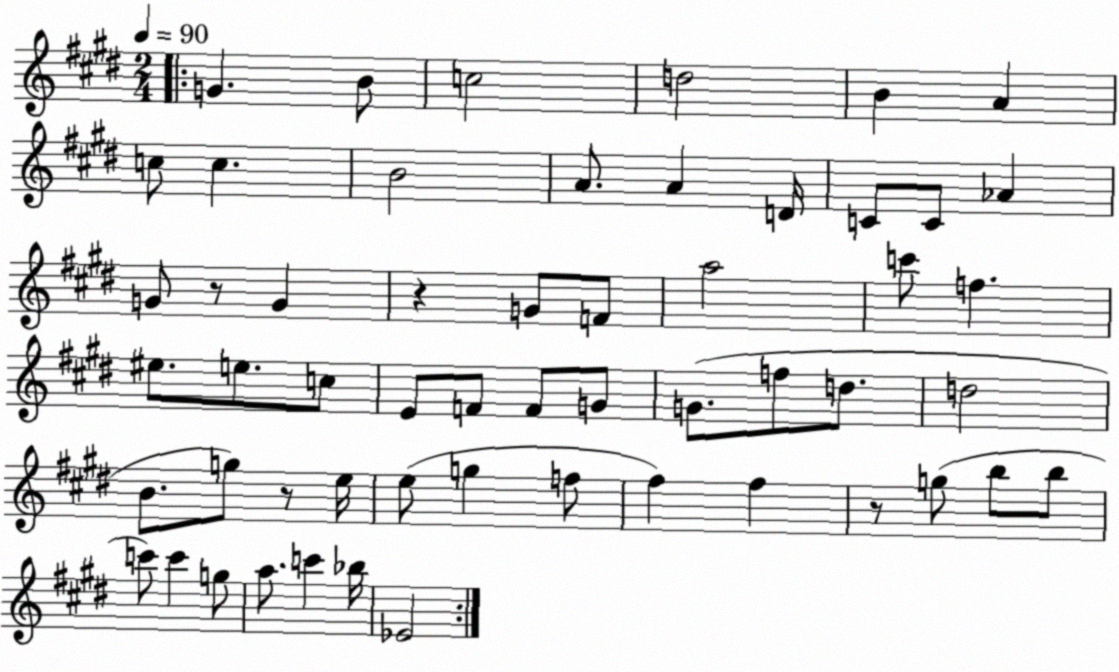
X:1
T:
M:2/4
L:1/8
Q:1/4=90
K:E
|: =G3 B | =c4 | =d4 | B2 A2 |
=c =c3 | B4 | A3/2 A2 =D/2 | =C =C _A2 |
=G z =G2 | z2 =G =F | a4 | =c' =f3 |
^e3/2 =e3/2 =c | E =F =F =G | (=G3/2 =f =d3/2 | =d4 |
B3/2 =g) z e/2 | (e =g2 =f | f2) f2 | z (=g b b |
=c') =c'2 =g | a3/2 =c'2 _b/2 | _E4 :|